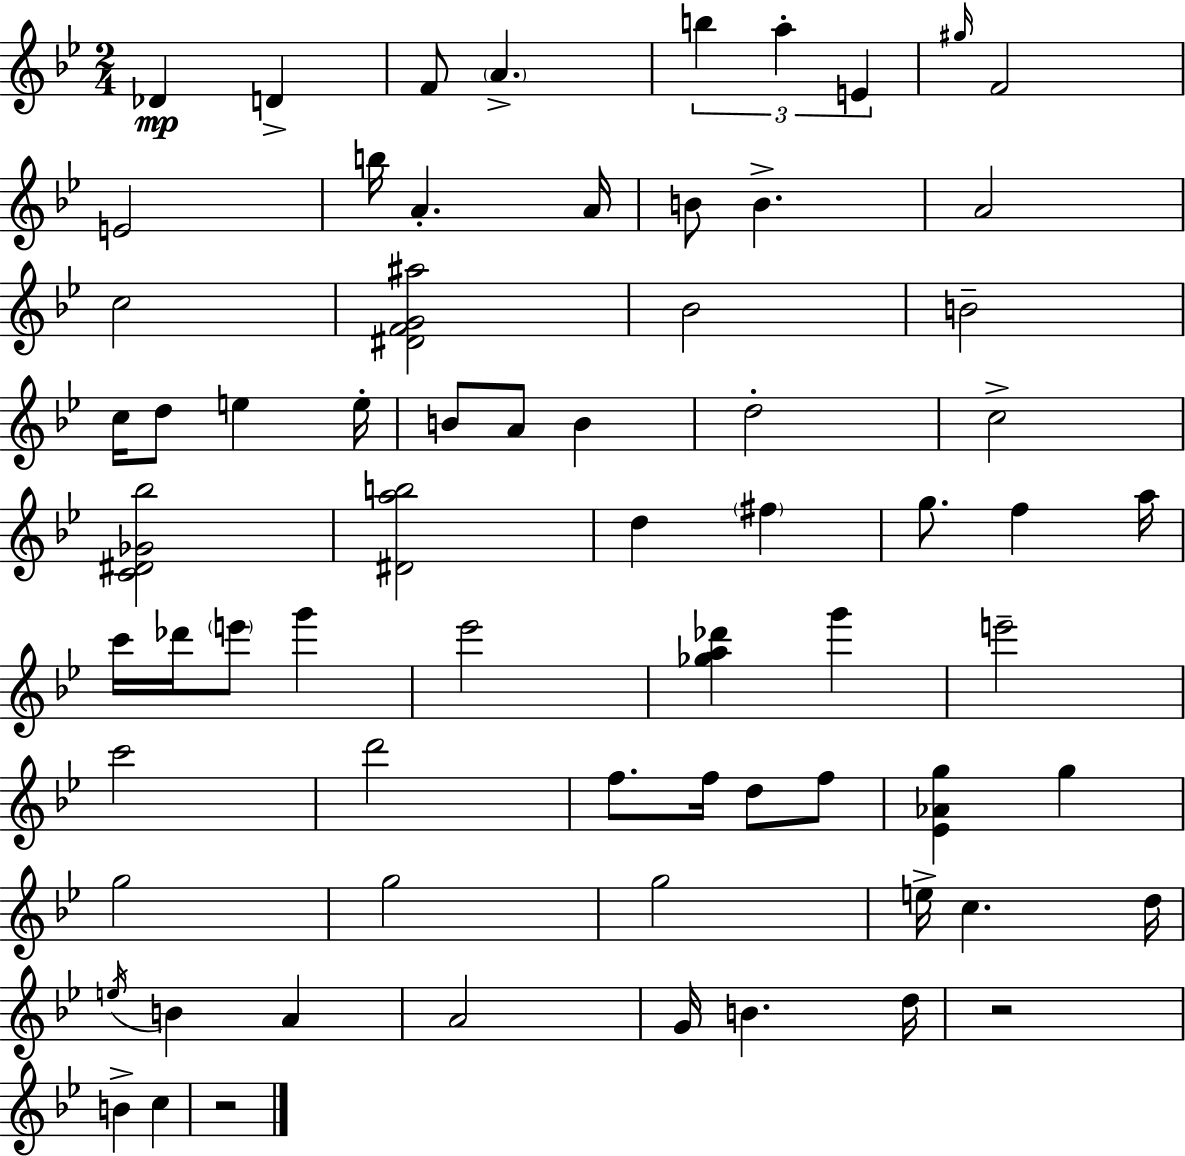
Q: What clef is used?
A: treble